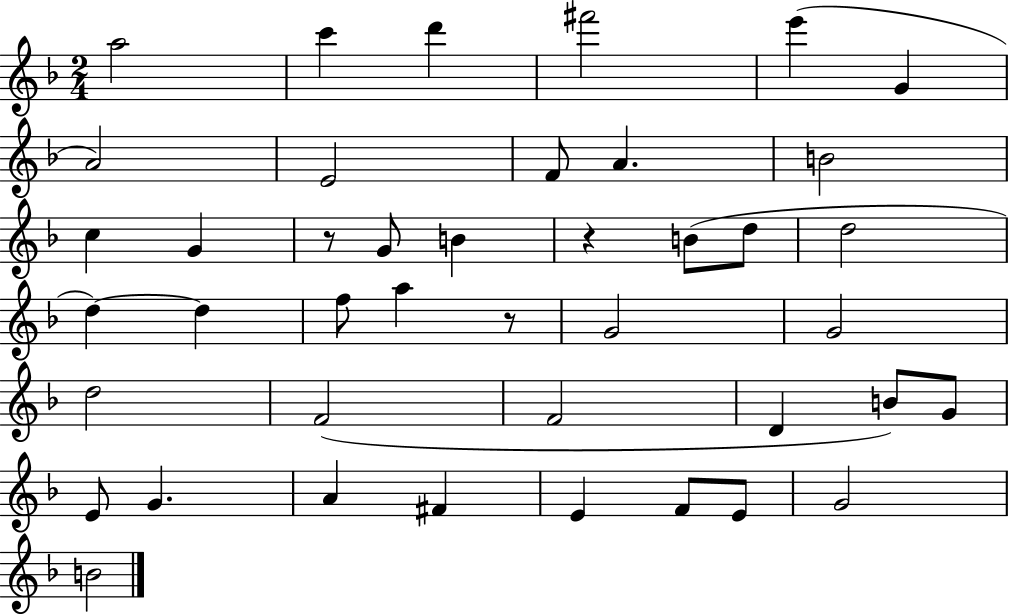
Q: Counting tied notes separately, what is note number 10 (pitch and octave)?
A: A4